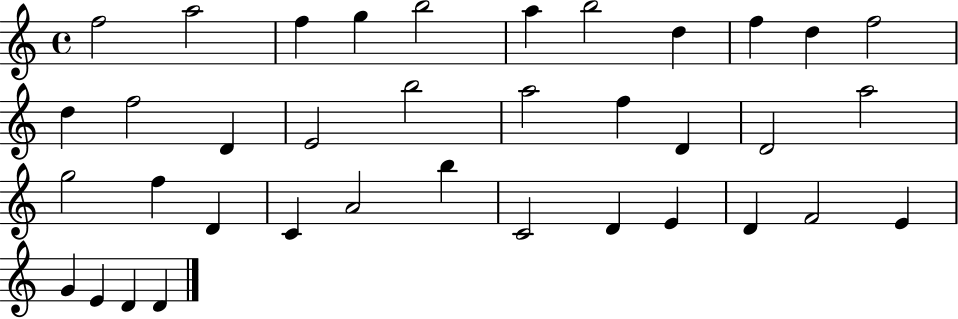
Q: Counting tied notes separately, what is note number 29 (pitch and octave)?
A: D4